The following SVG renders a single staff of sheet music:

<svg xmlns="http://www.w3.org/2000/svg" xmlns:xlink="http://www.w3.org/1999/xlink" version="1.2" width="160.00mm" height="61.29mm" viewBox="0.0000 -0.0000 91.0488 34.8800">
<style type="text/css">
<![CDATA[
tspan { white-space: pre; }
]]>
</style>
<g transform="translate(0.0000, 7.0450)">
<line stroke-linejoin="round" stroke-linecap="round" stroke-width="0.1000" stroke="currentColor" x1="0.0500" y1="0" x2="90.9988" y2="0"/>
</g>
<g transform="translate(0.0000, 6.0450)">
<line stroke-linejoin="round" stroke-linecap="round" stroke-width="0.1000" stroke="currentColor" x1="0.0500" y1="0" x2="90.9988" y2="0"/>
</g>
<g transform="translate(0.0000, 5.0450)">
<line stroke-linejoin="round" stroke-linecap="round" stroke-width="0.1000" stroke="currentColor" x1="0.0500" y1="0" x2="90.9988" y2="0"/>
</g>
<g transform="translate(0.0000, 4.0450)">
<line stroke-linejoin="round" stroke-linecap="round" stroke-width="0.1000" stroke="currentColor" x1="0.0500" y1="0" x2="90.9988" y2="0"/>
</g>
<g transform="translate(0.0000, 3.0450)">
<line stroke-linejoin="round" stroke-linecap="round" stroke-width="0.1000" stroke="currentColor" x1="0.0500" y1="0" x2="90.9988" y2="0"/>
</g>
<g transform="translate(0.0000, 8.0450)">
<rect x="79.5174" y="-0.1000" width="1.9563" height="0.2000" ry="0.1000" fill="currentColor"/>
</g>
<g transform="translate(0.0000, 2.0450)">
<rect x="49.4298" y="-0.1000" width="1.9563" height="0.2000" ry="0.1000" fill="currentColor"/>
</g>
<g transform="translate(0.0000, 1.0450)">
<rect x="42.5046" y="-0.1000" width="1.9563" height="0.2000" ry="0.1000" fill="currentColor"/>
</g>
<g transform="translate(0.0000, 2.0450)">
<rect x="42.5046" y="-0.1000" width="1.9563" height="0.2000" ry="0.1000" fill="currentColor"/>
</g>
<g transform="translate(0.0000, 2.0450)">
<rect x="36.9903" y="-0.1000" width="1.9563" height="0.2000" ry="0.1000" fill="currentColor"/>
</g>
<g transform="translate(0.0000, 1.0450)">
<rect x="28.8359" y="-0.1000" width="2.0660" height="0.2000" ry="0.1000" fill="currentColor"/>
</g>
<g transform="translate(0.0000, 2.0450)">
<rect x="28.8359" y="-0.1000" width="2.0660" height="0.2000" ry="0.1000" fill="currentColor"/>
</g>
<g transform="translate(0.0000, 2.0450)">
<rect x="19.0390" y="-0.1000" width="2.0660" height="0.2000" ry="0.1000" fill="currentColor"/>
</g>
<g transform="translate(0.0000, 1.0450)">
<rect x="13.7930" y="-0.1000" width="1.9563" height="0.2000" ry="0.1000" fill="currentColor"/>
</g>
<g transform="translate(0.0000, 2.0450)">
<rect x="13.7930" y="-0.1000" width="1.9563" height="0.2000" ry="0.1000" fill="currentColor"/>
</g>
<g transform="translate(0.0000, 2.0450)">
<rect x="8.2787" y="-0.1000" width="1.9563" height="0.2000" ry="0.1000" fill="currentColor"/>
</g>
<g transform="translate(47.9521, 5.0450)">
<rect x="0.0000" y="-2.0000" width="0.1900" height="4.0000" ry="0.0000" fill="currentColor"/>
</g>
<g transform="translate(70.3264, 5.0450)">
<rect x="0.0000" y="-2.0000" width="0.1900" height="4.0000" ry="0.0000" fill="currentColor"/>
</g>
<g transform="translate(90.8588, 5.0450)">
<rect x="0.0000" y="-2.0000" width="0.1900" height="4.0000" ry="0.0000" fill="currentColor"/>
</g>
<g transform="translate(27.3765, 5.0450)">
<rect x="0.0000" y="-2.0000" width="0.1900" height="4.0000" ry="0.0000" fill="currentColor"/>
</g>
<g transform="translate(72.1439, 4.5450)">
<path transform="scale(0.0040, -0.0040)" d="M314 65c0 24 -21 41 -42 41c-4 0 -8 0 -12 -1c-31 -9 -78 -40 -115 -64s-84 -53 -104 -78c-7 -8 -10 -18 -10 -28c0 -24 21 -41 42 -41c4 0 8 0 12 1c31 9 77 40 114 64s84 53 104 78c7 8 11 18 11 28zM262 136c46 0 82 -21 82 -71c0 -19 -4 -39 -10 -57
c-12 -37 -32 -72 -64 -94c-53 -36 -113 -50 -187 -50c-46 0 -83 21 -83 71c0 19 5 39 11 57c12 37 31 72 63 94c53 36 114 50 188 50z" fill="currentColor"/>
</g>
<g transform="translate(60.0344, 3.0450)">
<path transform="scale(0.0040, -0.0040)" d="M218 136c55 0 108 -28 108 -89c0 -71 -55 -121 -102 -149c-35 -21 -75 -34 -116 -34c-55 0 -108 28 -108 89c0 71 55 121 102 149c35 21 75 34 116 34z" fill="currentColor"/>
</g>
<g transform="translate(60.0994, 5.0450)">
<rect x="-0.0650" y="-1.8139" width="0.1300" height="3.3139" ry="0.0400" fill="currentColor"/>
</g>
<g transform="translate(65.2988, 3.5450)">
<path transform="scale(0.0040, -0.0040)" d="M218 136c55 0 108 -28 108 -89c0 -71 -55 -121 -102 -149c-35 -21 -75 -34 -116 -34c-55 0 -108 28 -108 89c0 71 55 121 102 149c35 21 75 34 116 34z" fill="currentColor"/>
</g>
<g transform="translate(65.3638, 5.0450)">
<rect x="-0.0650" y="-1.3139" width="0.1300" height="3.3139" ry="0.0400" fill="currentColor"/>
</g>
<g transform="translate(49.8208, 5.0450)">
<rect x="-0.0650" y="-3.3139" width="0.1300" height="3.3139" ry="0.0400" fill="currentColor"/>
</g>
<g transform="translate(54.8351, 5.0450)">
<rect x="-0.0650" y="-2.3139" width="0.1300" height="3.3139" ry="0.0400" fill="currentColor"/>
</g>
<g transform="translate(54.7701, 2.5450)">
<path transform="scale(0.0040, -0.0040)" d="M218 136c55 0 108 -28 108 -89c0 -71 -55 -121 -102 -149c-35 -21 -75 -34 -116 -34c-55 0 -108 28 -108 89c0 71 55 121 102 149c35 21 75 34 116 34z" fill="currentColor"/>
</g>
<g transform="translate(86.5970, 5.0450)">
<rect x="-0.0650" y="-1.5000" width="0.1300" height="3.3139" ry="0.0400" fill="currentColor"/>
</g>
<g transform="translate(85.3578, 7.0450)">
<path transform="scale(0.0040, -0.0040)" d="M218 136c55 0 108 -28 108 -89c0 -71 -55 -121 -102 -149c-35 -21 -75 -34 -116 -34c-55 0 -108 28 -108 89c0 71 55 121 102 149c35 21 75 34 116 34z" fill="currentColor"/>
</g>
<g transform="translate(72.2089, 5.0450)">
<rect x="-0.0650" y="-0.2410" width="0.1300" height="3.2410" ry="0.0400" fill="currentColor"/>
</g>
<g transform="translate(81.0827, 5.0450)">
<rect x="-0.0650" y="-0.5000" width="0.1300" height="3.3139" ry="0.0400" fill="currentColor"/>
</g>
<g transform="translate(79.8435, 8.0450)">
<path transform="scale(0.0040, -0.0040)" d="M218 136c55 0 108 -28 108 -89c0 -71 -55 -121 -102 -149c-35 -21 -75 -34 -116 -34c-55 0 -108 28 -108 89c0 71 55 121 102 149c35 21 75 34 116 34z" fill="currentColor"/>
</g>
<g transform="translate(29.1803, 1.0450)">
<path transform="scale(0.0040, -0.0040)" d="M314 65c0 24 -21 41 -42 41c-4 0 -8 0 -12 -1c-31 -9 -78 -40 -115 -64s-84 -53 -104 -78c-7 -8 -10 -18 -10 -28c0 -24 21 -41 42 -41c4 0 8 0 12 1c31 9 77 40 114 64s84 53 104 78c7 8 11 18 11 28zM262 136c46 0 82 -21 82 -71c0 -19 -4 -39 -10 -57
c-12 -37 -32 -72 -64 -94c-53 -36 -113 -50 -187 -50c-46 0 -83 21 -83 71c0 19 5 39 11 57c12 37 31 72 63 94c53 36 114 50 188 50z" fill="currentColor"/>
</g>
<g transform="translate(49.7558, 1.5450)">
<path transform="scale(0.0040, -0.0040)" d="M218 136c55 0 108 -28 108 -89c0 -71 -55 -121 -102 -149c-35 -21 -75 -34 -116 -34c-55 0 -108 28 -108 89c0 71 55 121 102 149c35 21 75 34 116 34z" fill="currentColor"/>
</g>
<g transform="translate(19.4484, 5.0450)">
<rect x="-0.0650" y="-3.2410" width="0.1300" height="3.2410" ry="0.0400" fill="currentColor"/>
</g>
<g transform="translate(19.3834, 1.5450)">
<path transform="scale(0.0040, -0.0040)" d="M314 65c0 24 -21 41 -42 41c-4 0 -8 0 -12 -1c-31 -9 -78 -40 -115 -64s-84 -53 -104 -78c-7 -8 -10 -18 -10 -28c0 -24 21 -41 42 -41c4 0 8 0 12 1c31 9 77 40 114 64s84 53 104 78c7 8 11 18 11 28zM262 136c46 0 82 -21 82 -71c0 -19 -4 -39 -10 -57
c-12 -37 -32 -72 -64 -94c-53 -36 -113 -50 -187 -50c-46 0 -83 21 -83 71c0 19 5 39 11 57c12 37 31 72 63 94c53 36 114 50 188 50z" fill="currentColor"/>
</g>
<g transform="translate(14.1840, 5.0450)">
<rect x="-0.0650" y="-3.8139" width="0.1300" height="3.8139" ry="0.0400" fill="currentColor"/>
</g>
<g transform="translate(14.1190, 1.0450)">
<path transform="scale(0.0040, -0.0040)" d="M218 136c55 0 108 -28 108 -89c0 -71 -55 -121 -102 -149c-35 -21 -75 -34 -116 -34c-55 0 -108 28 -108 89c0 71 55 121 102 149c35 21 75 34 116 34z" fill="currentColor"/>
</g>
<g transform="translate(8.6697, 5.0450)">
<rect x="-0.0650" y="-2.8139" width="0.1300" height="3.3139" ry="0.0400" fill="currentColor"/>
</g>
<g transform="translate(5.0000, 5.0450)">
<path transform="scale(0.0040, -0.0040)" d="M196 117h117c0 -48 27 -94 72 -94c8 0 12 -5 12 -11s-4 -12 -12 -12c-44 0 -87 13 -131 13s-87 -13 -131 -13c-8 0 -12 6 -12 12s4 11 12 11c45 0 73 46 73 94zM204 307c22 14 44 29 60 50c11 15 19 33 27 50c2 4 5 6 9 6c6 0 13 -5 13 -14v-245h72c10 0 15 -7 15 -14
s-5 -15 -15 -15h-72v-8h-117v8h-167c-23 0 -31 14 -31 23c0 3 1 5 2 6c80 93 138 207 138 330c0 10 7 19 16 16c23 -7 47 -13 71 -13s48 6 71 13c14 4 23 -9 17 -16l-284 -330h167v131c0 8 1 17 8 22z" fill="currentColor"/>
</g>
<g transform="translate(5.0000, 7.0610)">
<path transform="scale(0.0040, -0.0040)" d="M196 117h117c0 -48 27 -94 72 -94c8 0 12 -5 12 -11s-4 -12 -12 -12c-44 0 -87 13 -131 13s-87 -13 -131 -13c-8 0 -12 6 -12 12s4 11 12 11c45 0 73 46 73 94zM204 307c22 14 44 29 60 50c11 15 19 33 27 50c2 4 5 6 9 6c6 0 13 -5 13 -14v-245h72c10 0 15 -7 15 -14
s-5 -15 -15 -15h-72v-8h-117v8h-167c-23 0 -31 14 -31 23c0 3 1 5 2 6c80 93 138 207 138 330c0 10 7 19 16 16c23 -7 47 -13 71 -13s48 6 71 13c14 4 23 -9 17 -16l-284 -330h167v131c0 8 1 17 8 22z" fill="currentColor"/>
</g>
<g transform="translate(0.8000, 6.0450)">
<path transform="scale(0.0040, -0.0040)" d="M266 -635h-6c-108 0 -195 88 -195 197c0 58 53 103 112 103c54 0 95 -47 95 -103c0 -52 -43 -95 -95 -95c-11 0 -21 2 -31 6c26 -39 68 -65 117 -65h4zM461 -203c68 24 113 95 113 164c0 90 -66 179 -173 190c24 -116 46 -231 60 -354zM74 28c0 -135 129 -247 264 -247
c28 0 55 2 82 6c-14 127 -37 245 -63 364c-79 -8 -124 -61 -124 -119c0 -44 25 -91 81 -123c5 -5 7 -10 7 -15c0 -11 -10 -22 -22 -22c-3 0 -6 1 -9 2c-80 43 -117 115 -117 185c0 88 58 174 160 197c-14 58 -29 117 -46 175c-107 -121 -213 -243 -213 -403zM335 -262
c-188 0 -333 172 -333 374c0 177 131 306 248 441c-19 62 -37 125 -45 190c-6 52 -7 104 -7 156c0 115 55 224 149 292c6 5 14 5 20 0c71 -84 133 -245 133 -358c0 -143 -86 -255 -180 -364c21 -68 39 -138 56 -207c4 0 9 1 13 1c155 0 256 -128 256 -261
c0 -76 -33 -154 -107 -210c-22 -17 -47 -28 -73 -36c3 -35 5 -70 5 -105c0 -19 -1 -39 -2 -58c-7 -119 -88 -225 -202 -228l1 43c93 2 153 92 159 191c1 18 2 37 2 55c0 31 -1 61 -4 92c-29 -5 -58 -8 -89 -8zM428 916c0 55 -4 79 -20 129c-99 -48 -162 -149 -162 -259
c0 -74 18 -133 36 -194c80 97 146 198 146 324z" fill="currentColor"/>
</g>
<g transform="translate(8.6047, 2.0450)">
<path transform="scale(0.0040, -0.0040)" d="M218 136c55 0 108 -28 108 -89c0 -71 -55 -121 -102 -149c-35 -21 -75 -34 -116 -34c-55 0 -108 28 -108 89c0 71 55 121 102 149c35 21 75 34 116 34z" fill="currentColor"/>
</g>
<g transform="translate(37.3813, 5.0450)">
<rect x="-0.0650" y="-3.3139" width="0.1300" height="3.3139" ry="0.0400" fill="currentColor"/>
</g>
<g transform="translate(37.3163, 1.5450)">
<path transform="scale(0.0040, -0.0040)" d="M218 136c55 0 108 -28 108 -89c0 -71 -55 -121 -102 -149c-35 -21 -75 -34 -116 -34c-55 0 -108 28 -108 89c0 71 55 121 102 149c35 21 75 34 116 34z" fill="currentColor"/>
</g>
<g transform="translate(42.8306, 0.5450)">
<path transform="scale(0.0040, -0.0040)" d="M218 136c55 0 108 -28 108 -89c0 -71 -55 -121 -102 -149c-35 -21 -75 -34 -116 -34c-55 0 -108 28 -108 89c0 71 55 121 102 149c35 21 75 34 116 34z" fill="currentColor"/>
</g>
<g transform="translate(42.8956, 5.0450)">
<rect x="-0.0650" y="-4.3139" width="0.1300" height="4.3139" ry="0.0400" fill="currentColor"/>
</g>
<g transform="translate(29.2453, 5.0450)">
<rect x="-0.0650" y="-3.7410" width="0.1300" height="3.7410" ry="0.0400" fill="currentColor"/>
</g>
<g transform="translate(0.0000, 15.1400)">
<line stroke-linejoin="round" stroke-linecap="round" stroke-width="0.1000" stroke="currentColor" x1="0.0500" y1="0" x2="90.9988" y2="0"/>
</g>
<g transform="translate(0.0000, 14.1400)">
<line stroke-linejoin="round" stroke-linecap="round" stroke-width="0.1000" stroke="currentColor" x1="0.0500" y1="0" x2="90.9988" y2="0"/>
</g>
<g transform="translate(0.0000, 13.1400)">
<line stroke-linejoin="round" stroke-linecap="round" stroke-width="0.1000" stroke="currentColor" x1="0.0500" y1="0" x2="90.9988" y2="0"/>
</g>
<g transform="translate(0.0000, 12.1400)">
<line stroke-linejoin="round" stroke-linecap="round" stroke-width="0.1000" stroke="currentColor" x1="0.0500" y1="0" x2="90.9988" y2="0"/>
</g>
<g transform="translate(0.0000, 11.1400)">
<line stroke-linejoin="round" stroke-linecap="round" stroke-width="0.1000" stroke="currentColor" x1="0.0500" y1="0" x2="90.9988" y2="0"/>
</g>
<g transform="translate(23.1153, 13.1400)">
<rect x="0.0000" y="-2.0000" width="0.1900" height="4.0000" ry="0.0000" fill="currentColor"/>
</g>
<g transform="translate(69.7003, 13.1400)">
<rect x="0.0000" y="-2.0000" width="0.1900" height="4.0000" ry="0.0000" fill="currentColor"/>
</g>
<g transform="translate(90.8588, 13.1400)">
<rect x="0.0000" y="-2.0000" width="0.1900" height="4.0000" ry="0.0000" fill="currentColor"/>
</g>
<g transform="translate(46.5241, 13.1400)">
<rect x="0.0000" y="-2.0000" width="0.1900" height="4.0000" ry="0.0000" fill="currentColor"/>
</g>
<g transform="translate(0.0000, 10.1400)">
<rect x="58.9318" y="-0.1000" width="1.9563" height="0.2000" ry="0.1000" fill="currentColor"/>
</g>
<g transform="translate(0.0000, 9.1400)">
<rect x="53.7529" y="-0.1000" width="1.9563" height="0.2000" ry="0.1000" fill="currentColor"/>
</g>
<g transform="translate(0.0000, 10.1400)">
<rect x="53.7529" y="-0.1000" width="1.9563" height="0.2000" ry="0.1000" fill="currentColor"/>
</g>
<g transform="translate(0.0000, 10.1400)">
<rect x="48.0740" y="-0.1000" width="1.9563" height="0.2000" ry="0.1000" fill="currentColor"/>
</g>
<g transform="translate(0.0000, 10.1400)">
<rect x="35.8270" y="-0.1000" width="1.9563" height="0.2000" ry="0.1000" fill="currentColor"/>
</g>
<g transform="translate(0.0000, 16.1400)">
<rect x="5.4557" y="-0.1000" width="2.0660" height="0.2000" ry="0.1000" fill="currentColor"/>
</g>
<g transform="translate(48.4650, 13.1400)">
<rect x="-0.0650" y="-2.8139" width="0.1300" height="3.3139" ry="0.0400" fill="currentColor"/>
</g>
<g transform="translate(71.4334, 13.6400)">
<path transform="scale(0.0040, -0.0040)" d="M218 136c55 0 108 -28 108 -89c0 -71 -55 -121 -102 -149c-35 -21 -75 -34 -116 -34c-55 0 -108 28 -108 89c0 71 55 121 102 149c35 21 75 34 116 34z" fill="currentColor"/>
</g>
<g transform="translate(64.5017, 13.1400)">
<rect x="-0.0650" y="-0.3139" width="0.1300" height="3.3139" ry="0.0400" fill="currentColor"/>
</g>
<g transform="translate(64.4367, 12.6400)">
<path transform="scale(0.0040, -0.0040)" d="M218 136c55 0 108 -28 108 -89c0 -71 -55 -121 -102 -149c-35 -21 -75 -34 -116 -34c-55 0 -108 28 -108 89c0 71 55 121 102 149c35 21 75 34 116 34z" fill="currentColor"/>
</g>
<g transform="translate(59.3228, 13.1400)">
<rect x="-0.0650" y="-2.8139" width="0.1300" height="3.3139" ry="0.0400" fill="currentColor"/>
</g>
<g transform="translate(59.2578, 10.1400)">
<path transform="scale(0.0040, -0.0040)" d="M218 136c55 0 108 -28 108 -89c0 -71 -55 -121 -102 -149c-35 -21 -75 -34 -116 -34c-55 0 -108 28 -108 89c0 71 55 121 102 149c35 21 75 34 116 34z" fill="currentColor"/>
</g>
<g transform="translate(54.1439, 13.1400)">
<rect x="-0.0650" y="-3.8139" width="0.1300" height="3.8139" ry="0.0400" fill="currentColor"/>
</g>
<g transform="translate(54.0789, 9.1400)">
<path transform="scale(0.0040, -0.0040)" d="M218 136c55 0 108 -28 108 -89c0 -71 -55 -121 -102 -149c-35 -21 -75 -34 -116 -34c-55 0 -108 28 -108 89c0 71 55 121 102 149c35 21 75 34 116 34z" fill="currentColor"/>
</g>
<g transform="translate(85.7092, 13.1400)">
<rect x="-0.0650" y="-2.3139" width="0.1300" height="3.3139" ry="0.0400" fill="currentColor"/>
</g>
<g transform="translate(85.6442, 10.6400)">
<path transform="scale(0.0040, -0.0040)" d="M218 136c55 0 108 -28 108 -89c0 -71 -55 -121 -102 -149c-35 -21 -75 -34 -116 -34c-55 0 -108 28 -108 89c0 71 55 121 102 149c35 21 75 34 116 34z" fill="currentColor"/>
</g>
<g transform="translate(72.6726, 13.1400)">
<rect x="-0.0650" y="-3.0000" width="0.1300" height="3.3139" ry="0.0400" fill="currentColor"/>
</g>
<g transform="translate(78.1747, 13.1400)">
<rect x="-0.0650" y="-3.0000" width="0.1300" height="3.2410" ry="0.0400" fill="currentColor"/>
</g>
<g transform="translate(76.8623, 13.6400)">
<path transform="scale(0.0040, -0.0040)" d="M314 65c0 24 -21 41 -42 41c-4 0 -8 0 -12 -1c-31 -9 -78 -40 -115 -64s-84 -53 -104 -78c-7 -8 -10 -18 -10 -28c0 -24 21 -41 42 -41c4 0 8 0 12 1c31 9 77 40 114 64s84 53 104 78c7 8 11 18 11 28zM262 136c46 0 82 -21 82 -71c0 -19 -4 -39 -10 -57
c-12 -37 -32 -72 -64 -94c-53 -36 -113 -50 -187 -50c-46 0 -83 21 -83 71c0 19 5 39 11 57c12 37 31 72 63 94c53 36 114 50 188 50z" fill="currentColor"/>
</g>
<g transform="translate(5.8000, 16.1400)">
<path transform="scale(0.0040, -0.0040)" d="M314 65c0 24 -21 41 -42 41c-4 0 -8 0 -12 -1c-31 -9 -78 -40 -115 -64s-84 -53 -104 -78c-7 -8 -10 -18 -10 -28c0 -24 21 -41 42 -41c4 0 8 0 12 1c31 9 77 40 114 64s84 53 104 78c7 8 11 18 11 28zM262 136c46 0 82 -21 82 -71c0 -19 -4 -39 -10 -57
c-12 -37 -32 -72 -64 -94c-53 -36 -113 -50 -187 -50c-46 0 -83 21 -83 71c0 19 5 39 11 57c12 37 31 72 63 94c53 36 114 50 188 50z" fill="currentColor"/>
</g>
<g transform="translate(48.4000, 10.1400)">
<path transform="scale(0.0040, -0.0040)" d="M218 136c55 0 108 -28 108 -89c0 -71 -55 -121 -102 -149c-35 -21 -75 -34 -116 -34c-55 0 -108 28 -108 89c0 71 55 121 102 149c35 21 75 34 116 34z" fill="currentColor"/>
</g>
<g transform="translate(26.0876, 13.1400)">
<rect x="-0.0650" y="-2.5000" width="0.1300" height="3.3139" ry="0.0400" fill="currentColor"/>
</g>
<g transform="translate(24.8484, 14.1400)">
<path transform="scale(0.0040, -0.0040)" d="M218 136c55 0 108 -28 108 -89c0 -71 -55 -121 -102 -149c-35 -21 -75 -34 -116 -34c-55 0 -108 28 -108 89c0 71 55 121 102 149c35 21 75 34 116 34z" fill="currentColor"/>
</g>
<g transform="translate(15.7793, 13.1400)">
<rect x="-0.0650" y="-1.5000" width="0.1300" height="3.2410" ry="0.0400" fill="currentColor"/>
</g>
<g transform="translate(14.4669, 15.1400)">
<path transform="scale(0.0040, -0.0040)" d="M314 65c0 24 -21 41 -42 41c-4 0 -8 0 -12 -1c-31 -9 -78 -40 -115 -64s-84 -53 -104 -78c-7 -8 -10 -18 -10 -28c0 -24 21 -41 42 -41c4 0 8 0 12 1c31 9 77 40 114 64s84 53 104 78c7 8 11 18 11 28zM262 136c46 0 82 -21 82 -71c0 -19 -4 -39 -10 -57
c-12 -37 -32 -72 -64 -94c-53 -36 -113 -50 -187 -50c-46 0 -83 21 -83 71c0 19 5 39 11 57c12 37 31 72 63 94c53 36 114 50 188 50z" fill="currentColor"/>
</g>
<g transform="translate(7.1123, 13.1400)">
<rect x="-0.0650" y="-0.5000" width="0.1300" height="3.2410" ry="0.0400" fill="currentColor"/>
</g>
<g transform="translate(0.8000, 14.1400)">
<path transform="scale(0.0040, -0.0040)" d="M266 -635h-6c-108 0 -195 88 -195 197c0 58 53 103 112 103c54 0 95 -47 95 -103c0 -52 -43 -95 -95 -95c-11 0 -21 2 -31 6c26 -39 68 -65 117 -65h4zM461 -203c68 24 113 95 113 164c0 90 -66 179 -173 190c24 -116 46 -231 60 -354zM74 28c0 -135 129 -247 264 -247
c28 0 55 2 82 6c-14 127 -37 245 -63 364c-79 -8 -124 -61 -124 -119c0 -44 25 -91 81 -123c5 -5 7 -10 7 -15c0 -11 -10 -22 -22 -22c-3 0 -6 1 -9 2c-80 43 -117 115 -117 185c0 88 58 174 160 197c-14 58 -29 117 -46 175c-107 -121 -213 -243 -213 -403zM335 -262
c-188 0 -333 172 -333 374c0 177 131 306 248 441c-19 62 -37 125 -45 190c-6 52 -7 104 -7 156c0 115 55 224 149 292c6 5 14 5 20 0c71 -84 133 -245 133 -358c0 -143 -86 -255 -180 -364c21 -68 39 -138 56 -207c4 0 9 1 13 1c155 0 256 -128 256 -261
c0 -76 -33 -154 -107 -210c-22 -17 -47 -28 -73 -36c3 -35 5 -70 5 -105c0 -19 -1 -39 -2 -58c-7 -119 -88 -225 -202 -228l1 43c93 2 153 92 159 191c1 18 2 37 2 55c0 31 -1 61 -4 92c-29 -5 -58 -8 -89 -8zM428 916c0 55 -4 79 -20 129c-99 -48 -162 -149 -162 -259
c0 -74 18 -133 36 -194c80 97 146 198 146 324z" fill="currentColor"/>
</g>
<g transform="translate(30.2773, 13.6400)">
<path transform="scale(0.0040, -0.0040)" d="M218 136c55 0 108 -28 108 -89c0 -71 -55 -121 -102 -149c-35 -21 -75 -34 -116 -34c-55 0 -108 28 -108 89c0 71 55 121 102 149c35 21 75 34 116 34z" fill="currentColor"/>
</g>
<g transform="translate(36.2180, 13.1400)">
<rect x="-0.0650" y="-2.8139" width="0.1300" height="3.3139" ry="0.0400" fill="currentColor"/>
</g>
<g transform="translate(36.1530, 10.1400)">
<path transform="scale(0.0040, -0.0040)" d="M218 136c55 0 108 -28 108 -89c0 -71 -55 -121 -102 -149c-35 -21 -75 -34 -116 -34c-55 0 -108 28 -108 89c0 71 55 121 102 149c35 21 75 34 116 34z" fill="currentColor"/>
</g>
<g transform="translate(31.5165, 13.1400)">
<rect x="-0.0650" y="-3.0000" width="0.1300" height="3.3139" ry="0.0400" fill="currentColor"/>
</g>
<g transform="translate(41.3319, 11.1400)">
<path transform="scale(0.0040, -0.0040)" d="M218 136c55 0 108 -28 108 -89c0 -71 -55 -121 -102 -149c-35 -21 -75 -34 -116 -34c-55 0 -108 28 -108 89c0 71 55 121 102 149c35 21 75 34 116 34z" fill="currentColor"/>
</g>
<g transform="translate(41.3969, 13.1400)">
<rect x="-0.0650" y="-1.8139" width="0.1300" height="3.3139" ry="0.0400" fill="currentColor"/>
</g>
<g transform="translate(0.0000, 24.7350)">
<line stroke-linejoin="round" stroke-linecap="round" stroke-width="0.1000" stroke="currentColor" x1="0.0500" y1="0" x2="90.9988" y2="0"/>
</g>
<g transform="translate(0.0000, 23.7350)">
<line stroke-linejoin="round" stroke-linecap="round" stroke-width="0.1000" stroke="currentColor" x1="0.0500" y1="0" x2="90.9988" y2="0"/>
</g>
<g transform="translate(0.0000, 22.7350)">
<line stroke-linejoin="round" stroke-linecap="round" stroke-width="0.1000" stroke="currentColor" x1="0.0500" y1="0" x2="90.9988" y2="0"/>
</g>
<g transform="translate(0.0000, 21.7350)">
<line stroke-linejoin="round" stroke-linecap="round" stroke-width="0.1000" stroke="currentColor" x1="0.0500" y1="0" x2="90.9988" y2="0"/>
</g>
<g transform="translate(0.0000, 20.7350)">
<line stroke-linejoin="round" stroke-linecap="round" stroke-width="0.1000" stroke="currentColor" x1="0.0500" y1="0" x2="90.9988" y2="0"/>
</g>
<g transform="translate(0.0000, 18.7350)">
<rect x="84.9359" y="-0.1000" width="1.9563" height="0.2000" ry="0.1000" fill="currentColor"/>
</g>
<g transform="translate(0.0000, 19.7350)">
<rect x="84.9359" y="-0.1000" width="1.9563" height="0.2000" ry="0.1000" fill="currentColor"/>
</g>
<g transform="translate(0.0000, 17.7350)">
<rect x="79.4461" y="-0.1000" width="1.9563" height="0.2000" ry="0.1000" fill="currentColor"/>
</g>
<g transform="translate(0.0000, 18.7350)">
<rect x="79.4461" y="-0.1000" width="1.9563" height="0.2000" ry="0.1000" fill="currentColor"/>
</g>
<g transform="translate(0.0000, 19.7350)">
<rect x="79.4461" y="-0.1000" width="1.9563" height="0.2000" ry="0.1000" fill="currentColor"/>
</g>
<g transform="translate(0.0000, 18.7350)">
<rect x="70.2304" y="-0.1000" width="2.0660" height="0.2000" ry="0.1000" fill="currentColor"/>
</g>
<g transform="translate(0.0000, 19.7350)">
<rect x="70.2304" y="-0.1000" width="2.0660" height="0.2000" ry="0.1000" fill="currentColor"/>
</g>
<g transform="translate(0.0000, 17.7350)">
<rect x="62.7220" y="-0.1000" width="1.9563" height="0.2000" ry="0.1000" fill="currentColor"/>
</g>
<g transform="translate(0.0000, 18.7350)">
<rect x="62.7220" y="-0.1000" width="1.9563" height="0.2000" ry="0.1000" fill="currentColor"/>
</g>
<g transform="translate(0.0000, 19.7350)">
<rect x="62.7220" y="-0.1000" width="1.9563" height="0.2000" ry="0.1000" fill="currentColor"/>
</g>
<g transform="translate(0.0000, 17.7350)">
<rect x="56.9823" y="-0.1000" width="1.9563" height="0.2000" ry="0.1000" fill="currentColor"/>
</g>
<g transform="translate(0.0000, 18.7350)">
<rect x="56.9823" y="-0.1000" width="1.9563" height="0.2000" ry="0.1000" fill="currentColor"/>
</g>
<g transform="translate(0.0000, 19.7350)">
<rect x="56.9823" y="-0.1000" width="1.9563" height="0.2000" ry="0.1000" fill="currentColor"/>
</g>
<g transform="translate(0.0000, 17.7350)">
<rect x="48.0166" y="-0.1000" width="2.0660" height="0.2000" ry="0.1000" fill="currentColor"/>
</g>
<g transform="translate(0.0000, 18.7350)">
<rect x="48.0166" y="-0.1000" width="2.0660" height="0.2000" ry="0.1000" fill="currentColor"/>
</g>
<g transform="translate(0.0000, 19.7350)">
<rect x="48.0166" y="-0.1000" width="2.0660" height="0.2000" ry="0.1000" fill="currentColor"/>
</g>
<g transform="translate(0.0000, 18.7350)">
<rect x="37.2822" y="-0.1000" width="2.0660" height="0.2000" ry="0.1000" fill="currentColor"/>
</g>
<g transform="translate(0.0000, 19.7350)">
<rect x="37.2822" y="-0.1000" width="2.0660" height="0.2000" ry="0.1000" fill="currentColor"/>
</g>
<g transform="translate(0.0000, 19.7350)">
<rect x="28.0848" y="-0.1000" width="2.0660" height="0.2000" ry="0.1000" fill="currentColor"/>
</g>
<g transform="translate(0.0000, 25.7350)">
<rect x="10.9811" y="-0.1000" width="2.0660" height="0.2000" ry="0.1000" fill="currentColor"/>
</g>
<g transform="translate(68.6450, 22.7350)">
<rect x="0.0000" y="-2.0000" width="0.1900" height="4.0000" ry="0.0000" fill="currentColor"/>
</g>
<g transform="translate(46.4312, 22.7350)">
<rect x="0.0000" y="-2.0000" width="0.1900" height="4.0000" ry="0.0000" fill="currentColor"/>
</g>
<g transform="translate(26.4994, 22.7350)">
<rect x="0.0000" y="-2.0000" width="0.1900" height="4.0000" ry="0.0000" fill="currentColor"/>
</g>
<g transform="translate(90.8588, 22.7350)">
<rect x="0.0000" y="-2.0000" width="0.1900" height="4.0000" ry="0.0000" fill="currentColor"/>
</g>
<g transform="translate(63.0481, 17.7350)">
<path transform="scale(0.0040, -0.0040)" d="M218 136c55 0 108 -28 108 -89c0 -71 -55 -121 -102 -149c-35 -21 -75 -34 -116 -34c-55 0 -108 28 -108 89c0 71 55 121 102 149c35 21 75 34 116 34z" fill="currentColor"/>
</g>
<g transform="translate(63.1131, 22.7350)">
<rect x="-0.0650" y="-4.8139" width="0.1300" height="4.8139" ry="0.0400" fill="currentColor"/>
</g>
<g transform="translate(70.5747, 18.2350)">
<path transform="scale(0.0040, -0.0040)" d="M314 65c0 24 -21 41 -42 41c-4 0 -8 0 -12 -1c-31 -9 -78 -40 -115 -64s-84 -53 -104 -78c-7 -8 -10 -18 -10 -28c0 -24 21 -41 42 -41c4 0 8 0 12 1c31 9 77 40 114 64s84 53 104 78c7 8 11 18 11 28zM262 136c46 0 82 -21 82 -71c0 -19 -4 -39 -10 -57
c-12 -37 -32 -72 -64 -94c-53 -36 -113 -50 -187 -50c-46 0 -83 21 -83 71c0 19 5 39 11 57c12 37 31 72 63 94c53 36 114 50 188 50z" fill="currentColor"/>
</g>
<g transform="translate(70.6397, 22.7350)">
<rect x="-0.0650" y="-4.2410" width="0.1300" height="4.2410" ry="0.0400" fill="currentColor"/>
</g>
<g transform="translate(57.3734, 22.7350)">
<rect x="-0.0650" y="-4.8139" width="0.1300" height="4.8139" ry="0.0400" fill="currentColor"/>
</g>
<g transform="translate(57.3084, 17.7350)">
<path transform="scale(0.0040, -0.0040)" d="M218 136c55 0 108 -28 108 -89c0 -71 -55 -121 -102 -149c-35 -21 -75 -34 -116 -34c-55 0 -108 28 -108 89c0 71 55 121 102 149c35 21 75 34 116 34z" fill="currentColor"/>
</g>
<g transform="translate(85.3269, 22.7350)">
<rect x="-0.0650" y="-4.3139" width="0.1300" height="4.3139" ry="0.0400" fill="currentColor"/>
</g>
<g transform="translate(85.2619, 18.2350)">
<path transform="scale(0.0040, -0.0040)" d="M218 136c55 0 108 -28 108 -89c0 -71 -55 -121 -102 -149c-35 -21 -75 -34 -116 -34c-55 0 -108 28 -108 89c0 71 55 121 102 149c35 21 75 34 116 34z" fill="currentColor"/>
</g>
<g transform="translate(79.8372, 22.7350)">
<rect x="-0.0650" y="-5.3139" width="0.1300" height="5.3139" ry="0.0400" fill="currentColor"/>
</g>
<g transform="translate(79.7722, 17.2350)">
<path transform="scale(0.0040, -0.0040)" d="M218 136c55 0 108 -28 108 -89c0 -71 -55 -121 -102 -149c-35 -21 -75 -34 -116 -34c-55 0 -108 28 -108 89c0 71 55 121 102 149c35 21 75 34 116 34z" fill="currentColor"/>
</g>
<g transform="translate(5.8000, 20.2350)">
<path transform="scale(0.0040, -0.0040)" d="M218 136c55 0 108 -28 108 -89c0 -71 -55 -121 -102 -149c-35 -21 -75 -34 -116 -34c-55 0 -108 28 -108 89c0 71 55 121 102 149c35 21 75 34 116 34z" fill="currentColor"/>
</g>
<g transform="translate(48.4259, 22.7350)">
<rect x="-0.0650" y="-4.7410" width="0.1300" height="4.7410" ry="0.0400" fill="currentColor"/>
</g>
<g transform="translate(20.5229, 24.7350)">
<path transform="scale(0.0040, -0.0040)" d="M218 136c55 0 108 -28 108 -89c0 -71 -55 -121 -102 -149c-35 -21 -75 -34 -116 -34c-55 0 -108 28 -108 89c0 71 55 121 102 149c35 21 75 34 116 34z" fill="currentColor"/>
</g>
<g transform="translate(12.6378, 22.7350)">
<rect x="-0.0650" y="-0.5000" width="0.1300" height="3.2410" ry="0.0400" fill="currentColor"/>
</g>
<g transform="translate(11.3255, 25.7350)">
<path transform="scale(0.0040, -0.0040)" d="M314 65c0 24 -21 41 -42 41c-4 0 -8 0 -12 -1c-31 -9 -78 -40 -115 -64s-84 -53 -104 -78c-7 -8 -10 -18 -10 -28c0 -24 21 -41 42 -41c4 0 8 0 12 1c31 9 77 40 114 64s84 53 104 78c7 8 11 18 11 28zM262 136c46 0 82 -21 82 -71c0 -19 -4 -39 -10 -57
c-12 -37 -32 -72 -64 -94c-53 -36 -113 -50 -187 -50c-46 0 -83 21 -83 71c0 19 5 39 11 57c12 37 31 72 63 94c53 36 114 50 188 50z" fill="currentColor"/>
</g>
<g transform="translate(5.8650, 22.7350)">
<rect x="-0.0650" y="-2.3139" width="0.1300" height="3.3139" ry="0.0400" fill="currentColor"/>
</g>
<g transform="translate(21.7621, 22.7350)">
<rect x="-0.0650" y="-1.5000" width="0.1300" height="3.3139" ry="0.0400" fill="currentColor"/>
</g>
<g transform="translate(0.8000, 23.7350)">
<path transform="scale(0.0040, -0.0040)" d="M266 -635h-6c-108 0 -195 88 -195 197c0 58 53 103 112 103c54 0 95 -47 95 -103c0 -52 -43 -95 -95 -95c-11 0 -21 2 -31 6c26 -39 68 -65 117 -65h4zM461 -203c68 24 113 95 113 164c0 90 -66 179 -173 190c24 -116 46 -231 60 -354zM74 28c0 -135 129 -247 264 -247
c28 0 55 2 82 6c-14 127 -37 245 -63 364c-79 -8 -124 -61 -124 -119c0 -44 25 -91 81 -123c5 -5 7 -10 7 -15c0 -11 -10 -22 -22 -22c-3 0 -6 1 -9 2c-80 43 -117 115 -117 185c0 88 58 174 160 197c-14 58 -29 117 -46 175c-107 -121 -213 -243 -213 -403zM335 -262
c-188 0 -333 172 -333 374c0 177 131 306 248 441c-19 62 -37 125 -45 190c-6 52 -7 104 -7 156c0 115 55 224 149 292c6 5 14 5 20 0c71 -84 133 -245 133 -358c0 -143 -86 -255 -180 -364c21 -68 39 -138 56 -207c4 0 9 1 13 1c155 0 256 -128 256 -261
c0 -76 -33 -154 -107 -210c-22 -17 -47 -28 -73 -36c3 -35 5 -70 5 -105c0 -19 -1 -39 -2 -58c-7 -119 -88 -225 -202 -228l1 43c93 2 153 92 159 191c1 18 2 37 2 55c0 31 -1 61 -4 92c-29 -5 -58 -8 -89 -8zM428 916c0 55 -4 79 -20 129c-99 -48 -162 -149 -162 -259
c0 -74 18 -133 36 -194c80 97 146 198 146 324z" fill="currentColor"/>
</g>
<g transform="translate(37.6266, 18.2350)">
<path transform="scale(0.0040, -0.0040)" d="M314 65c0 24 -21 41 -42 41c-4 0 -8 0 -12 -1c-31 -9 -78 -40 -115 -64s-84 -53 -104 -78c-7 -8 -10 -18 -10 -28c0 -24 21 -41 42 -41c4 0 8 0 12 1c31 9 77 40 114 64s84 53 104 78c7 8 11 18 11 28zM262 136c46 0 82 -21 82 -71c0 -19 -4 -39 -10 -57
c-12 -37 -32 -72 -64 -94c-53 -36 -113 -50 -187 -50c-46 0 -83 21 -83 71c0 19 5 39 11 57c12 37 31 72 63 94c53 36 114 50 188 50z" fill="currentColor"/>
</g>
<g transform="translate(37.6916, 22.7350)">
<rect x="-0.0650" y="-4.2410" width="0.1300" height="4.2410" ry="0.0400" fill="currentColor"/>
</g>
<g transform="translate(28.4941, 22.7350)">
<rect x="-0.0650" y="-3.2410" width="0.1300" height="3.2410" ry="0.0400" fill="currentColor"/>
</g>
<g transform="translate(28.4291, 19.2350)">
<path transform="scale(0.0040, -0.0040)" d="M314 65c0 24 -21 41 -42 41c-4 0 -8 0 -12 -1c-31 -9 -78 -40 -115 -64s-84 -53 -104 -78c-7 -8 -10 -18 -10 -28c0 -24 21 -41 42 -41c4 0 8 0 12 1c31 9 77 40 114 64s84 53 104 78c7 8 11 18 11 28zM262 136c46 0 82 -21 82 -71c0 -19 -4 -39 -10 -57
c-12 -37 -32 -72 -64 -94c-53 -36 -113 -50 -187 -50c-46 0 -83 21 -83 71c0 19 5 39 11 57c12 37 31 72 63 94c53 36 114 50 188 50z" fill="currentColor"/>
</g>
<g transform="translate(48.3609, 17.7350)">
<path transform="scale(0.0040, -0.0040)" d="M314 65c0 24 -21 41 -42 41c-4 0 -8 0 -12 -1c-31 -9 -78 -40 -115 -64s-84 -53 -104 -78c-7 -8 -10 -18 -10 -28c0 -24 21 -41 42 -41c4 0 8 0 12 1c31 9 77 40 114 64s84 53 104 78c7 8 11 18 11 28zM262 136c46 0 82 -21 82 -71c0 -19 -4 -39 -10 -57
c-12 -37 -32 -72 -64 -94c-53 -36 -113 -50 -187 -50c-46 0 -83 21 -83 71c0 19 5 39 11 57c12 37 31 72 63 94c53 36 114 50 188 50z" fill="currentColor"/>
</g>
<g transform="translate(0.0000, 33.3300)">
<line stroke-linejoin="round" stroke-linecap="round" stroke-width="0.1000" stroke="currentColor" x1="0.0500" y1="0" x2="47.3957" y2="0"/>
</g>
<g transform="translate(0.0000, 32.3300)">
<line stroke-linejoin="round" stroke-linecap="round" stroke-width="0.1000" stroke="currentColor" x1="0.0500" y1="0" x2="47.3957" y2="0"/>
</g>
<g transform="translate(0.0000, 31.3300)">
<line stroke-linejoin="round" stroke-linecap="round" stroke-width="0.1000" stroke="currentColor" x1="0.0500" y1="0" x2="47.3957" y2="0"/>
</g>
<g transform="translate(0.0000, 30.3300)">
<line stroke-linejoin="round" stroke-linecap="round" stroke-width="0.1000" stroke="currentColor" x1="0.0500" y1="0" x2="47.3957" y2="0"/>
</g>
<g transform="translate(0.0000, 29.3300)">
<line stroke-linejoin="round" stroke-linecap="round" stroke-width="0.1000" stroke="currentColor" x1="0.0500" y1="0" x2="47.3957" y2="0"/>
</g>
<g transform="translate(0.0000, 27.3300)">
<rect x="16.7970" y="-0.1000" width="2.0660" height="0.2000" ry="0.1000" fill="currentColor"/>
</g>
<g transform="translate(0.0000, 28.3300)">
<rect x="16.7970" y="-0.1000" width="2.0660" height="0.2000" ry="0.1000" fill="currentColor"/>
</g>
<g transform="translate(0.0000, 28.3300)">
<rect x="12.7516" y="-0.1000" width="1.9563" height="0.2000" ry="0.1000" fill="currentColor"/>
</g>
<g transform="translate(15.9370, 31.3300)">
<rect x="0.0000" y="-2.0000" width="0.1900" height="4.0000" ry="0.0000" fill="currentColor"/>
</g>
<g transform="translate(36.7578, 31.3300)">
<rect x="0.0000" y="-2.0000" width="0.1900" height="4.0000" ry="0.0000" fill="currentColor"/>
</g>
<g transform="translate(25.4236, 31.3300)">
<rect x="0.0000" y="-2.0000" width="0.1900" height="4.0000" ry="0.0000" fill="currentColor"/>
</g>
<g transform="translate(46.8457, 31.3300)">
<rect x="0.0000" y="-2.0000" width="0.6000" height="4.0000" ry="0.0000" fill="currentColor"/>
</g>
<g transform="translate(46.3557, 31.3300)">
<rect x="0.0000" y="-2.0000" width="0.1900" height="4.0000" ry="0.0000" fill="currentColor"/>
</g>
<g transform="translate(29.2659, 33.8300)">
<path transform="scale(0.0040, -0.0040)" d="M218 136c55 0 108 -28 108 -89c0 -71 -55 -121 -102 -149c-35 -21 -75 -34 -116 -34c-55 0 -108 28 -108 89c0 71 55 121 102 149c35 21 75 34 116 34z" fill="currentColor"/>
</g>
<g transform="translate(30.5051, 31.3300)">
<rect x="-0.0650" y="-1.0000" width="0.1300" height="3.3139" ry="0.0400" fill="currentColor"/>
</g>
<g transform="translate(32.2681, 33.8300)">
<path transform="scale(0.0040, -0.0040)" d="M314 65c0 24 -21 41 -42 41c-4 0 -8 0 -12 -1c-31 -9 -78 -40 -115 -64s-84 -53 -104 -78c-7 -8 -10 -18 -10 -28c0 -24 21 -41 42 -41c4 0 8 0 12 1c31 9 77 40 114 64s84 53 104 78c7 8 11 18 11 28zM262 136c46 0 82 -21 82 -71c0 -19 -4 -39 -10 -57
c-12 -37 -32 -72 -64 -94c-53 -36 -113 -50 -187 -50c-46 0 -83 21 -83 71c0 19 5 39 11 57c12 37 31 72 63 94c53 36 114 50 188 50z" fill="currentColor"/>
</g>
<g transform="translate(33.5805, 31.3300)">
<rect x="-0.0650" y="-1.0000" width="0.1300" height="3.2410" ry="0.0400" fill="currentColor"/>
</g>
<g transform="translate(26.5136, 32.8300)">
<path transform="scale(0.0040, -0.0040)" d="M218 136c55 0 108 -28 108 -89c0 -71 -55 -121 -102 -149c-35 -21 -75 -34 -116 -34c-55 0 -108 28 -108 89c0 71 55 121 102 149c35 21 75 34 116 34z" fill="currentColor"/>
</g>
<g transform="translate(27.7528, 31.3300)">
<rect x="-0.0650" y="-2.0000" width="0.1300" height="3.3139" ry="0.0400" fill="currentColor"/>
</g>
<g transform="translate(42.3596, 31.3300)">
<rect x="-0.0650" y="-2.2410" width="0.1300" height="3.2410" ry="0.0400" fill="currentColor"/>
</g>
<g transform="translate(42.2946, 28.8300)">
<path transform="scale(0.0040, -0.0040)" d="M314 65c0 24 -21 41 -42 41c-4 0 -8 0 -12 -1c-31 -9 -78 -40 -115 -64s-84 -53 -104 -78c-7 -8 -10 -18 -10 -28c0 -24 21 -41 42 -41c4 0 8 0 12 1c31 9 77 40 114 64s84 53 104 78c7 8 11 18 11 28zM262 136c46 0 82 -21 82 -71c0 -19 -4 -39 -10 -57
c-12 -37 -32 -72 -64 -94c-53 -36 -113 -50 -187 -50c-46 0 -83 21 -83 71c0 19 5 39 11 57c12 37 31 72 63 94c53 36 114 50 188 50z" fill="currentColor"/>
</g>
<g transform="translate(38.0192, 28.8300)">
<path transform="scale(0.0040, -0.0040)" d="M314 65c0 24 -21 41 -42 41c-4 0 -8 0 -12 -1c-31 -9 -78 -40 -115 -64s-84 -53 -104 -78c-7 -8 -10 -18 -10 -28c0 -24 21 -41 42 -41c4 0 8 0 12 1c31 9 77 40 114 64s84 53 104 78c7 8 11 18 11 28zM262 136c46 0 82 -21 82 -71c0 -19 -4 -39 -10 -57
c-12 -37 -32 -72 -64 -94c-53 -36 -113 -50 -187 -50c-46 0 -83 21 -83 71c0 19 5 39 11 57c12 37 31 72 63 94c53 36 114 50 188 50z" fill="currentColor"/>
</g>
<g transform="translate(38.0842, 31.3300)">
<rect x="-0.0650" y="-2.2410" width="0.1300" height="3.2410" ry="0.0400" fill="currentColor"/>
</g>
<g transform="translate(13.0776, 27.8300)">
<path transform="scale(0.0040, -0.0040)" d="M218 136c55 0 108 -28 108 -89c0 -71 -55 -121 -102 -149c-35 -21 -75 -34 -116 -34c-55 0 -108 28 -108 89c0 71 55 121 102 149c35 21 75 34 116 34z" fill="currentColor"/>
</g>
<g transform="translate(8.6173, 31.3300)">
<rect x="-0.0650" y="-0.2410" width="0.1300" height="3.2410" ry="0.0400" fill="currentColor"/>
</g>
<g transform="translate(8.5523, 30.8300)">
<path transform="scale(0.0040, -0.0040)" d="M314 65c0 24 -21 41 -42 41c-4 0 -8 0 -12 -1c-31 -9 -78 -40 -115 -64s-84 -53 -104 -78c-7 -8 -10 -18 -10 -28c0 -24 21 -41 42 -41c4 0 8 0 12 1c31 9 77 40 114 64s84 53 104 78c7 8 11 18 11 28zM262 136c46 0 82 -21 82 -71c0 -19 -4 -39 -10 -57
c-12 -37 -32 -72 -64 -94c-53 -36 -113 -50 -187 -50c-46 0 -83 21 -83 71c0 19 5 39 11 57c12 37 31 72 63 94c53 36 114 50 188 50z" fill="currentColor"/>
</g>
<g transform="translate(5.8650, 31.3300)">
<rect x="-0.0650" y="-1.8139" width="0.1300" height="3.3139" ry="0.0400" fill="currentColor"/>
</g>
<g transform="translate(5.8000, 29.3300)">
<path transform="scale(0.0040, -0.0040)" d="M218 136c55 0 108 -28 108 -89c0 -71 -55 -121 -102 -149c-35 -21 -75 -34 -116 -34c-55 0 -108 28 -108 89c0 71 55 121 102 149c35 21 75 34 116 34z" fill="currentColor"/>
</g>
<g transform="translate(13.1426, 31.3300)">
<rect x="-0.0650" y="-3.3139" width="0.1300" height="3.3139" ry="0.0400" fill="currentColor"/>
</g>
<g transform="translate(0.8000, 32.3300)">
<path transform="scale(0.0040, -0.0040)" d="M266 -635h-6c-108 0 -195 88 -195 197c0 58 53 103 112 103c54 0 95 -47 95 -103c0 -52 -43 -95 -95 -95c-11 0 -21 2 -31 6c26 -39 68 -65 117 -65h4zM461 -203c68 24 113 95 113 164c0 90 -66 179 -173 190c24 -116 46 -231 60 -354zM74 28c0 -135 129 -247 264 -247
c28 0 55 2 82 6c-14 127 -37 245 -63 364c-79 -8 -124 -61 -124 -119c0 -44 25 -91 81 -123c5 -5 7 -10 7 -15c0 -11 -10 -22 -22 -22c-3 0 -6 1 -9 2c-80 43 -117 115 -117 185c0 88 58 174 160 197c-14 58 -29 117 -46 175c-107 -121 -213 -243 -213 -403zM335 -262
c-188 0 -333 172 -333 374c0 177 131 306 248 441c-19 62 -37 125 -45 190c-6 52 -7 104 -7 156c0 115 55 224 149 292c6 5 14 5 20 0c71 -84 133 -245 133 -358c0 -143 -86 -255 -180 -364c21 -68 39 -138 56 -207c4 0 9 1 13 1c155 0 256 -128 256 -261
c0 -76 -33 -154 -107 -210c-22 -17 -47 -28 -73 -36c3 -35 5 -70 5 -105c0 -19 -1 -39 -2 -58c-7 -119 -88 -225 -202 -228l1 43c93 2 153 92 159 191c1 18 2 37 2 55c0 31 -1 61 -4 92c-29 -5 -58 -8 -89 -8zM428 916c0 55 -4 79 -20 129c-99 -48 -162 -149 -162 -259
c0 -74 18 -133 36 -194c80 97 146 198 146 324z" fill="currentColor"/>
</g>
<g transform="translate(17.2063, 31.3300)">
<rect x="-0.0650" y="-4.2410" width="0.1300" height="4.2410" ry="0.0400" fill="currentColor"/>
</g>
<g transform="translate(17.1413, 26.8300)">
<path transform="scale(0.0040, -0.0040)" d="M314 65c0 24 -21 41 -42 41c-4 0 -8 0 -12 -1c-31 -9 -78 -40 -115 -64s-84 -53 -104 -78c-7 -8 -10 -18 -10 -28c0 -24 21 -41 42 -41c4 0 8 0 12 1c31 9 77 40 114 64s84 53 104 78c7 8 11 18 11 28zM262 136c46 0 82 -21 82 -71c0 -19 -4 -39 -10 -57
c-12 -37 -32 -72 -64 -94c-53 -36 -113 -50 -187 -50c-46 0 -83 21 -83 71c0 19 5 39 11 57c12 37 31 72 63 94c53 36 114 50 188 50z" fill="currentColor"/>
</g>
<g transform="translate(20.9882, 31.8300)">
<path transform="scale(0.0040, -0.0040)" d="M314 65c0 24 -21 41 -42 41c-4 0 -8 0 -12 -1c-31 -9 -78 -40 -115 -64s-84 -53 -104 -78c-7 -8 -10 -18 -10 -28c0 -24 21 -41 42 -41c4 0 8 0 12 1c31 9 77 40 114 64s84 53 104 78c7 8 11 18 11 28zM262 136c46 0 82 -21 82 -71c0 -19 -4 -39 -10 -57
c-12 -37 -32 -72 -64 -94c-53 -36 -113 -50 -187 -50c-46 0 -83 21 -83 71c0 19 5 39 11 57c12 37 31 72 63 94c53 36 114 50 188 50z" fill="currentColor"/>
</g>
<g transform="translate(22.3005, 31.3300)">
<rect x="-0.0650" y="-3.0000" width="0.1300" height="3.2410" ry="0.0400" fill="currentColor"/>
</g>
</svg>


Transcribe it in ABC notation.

X:1
T:
M:4/4
L:1/8
K:C
a2 c'2 b4 | c'4 b2 d'2 | b2 g2 f2 e2 | c4 C2 E2 |
C4 E4 | G2 A2 a2 f2 | a2 c'2 a2 c2 | A2 A4 g2 |
g2 C4 E2 | b4 d'4 | e'4 e'2 e'2 | d'4 f'2 d'2 |
f2 c4 b2 | d'4 A4 | F2 D2 D4 | g4 g4 |]